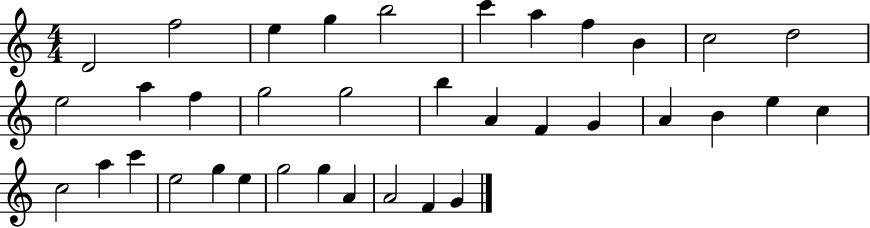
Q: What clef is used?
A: treble